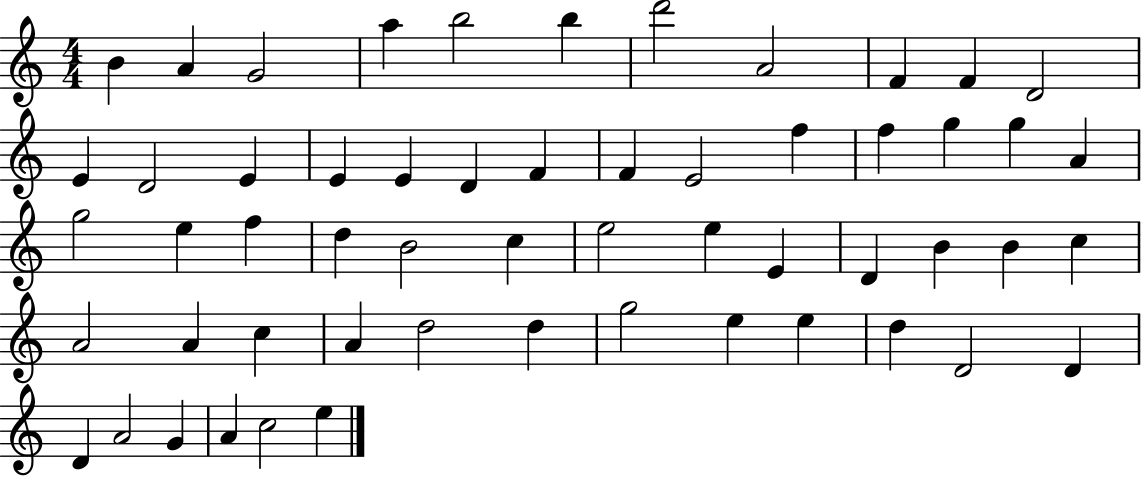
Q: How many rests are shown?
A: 0